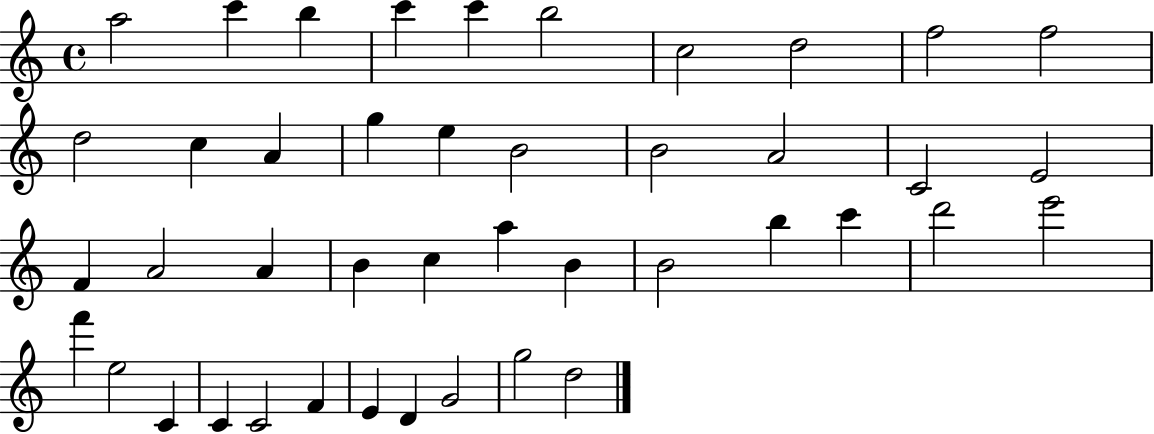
A5/h C6/q B5/q C6/q C6/q B5/h C5/h D5/h F5/h F5/h D5/h C5/q A4/q G5/q E5/q B4/h B4/h A4/h C4/h E4/h F4/q A4/h A4/q B4/q C5/q A5/q B4/q B4/h B5/q C6/q D6/h E6/h F6/q E5/h C4/q C4/q C4/h F4/q E4/q D4/q G4/h G5/h D5/h